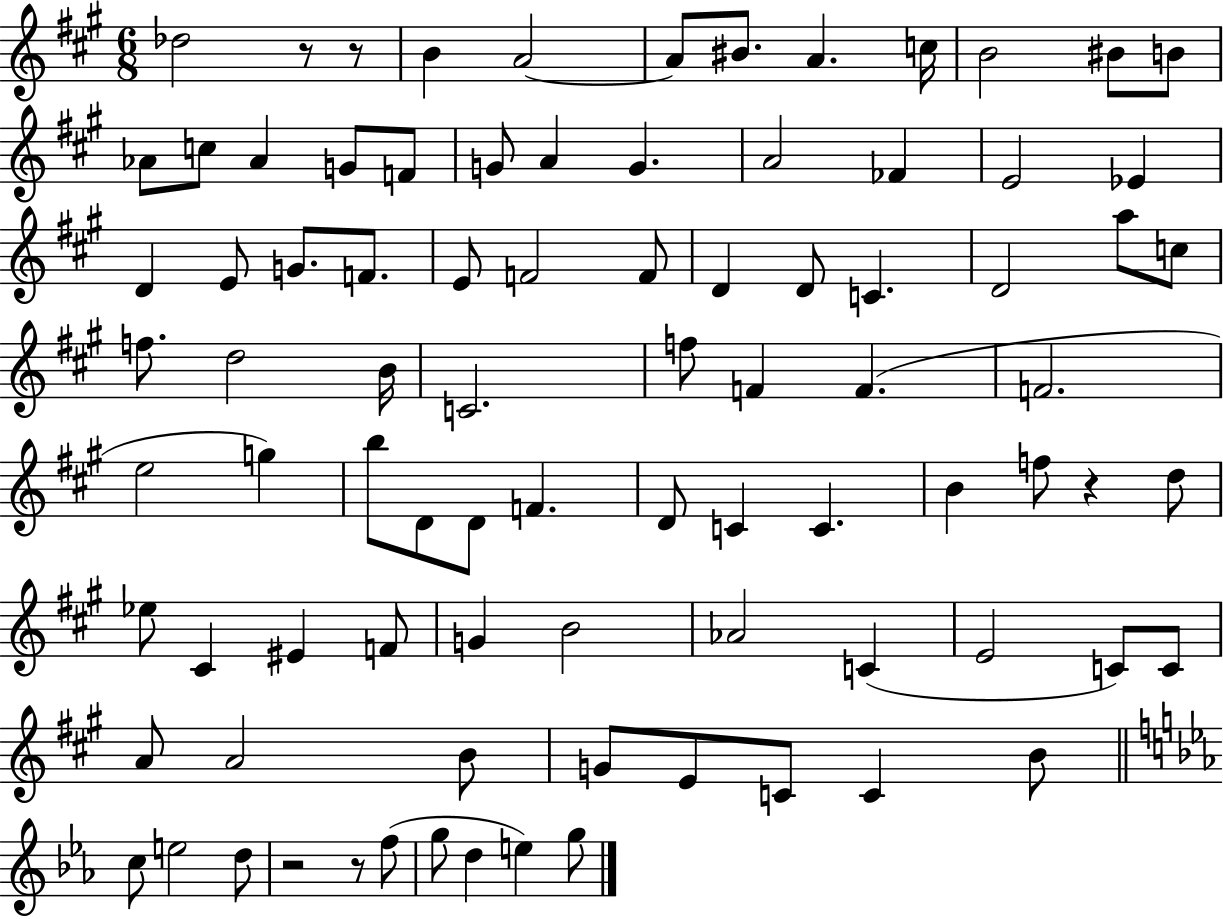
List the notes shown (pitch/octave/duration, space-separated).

Db5/h R/e R/e B4/q A4/h A4/e B#4/e. A4/q. C5/s B4/h B#4/e B4/e Ab4/e C5/e Ab4/q G4/e F4/e G4/e A4/q G4/q. A4/h Fb4/q E4/h Eb4/q D4/q E4/e G4/e. F4/e. E4/e F4/h F4/e D4/q D4/e C4/q. D4/h A5/e C5/e F5/e. D5/h B4/s C4/h. F5/e F4/q F4/q. F4/h. E5/h G5/q B5/e D4/e D4/e F4/q. D4/e C4/q C4/q. B4/q F5/e R/q D5/e Eb5/e C#4/q E#4/q F4/e G4/q B4/h Ab4/h C4/q E4/h C4/e C4/e A4/e A4/h B4/e G4/e E4/e C4/e C4/q B4/e C5/e E5/h D5/e R/h R/e F5/e G5/e D5/q E5/q G5/e